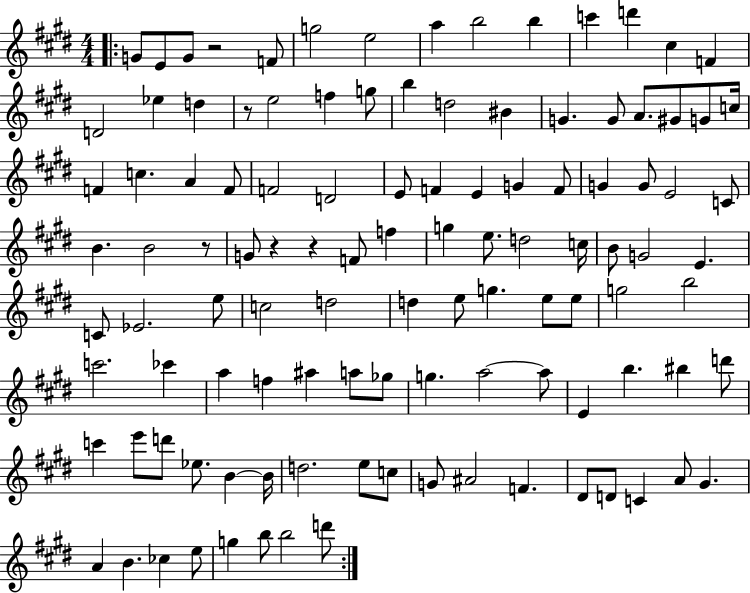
X:1
T:
M:4/4
L:1/8
K:E
|: =G E =G z4 =F | =g4 e4 | a2 b4 b2 | =c'2 =d'2 ^c2 =F2 |
=D4 _e2 =d2 | z e4 =f2 =g | b2 =d4 ^B2 | =G3 =G A3/2 ^G =G =c/2 |
=F2 =c3 A2 =F | =F4 =D4 | E =F2 E2 =G2 =F | =G2 =G E4 =C |
B3 B4 z | =G z2 z2 =F =f2 | =g2 e3/2 =d4 =c/2 | B =G4 E3 |
=C _E6 =e | =c4 =d4 | =d2 e =g3 e e | =g4 b4 |
=c'6 _c'2 | a2 =f2 ^a2 =a _g | =g3 a4- a | E2 b3 ^b2 =d' |
=c'2 e' =d' _e3/2 B2- B/2 | =d6 e =c | =G ^A4 =F3 | D =D =C2 A G3 |
A2 B3 _c2 e | =g2 b b4 =d' :|